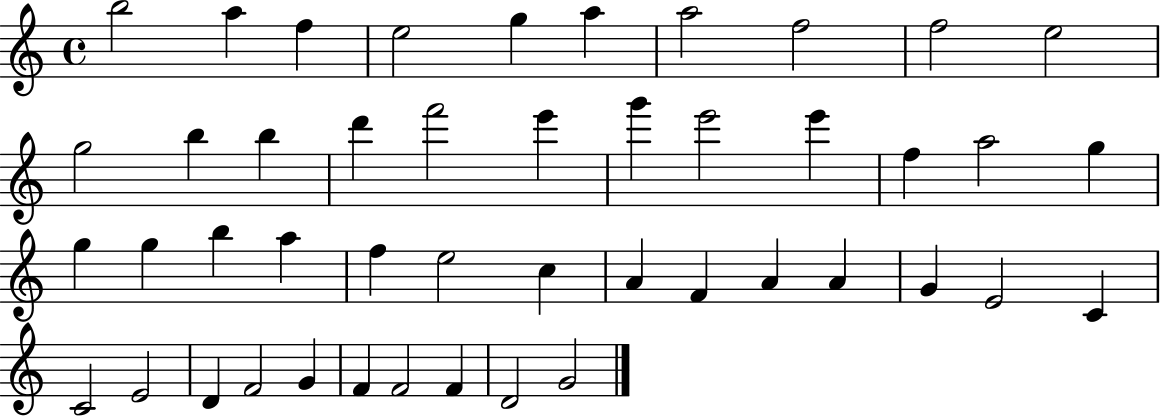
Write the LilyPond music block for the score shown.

{
  \clef treble
  \time 4/4
  \defaultTimeSignature
  \key c \major
  b''2 a''4 f''4 | e''2 g''4 a''4 | a''2 f''2 | f''2 e''2 | \break g''2 b''4 b''4 | d'''4 f'''2 e'''4 | g'''4 e'''2 e'''4 | f''4 a''2 g''4 | \break g''4 g''4 b''4 a''4 | f''4 e''2 c''4 | a'4 f'4 a'4 a'4 | g'4 e'2 c'4 | \break c'2 e'2 | d'4 f'2 g'4 | f'4 f'2 f'4 | d'2 g'2 | \break \bar "|."
}